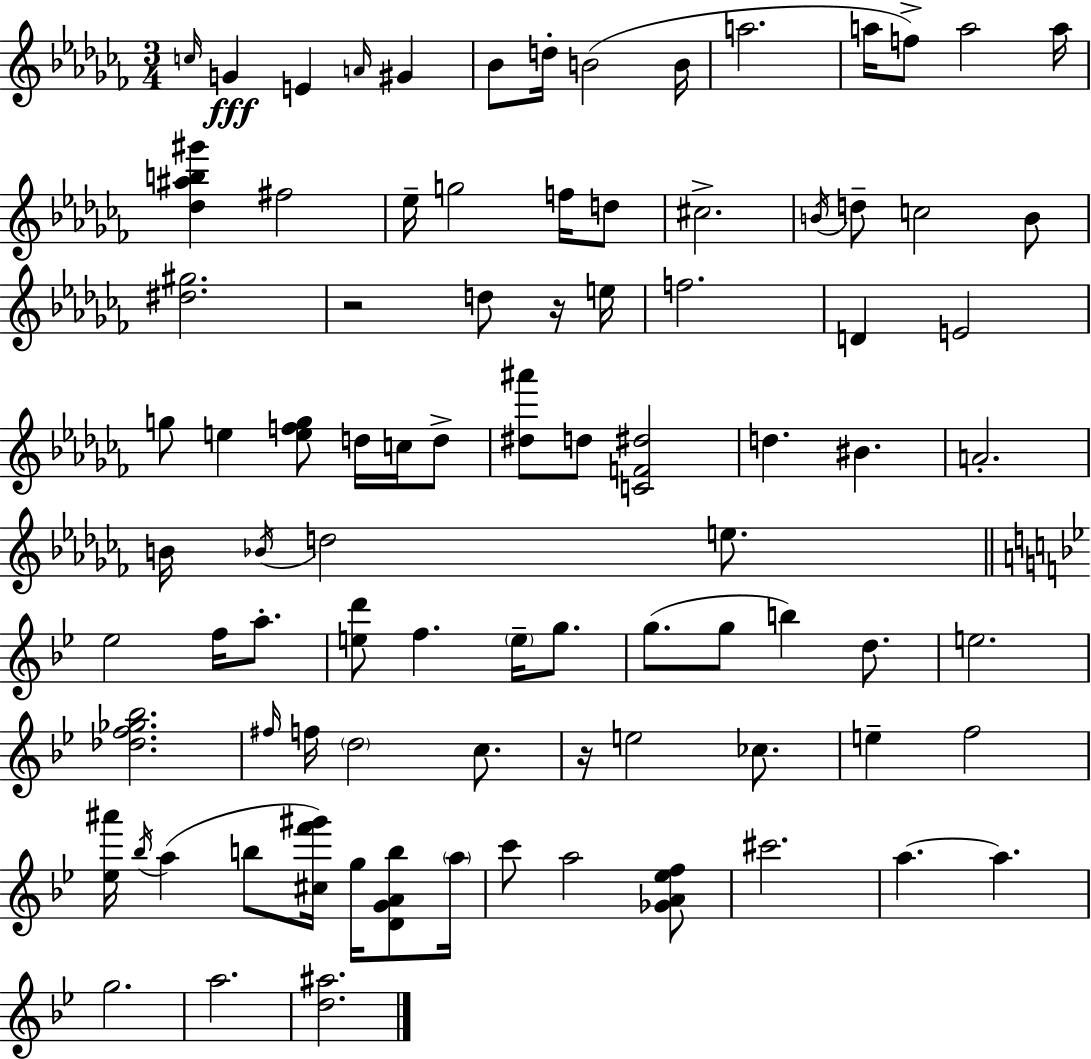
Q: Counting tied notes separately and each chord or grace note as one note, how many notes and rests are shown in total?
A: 88